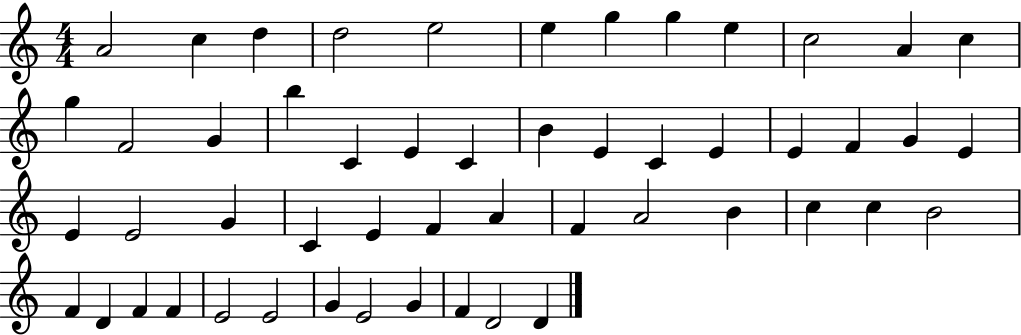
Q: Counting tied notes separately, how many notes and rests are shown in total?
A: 52